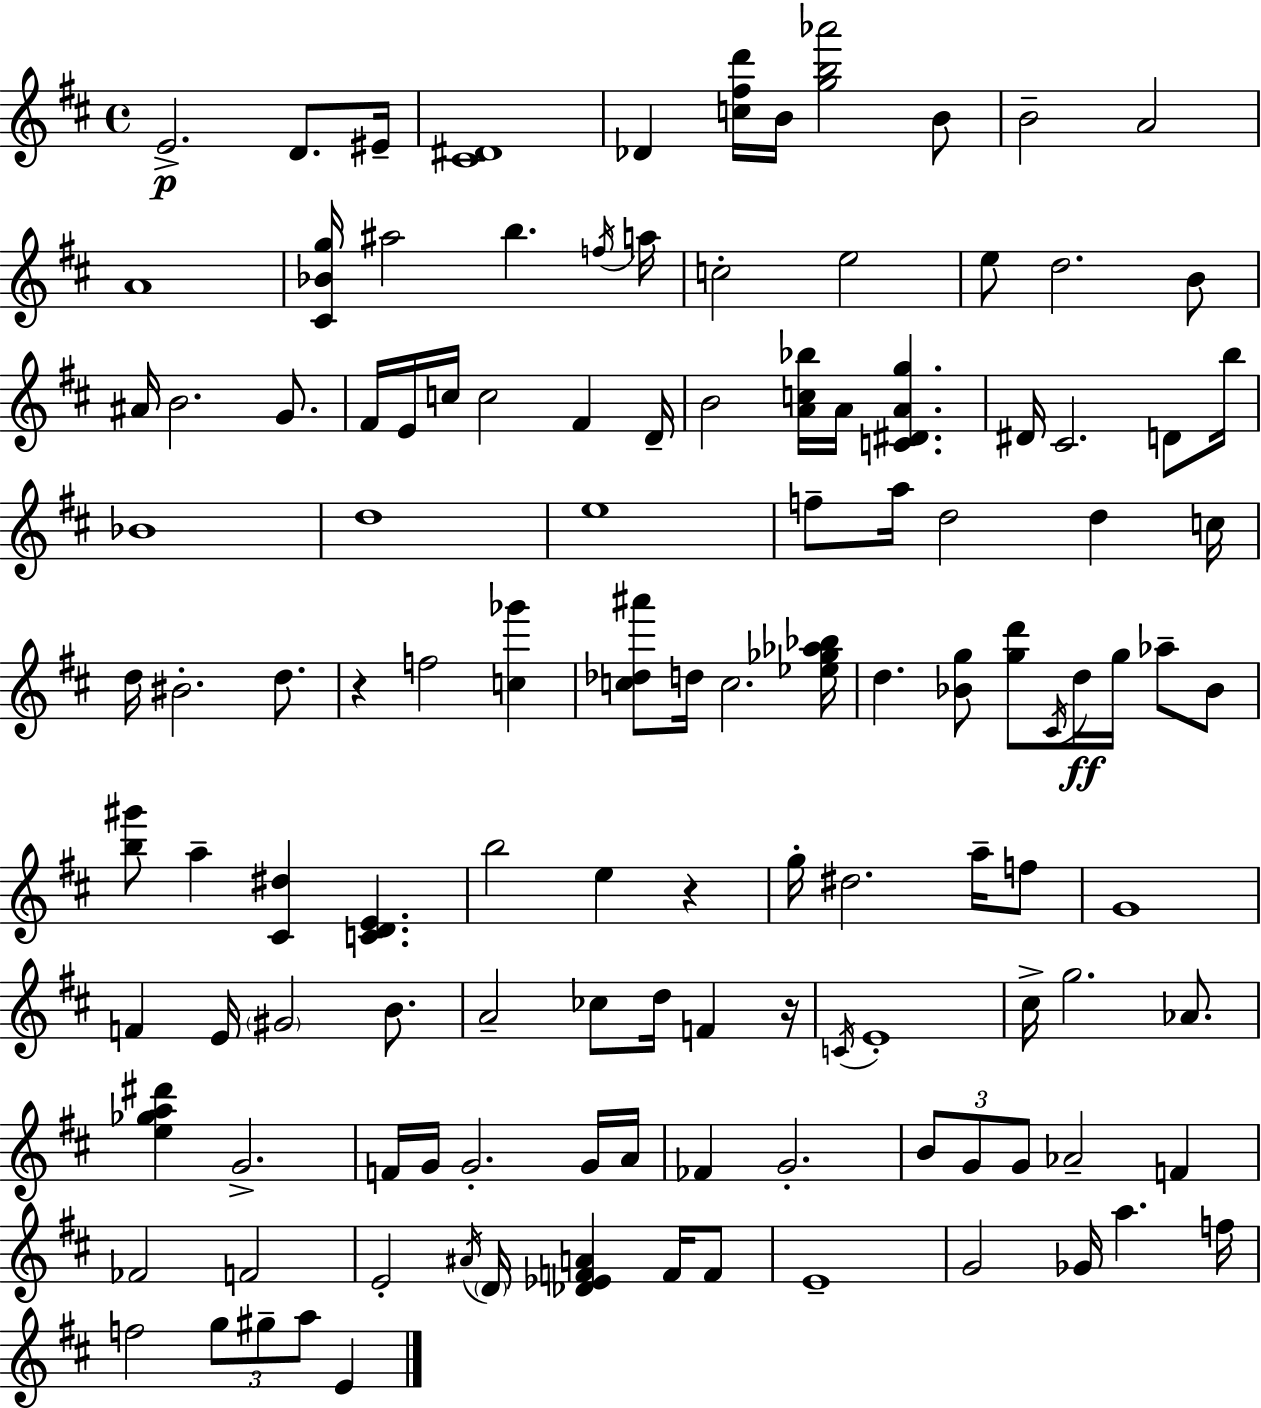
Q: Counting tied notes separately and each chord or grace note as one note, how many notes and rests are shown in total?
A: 123